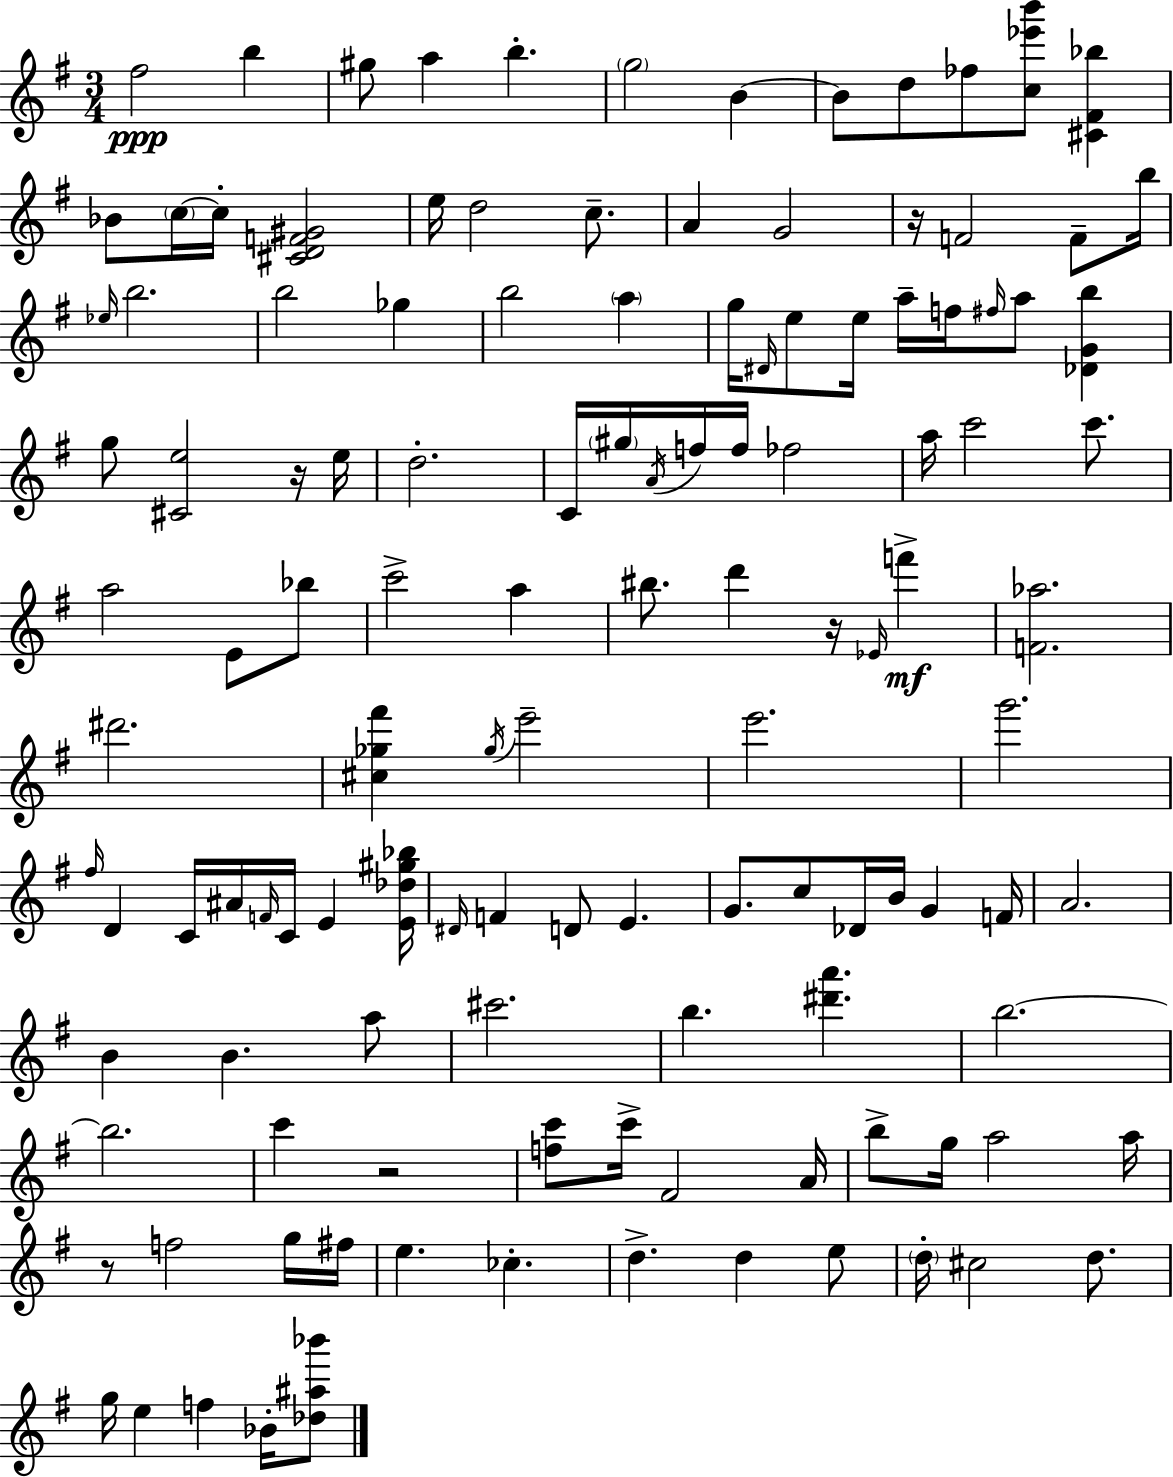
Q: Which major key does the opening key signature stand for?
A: G major